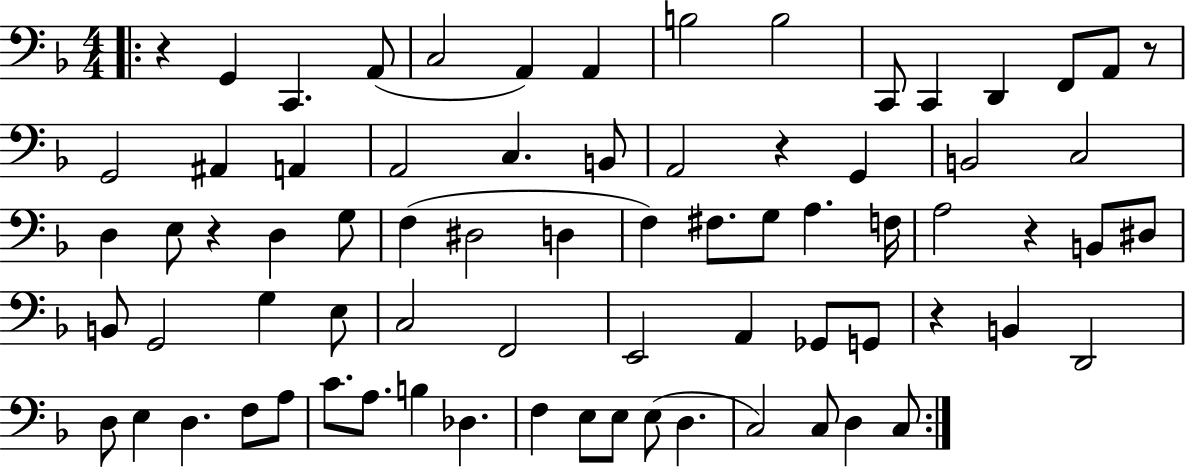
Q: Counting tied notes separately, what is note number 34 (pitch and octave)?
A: A3